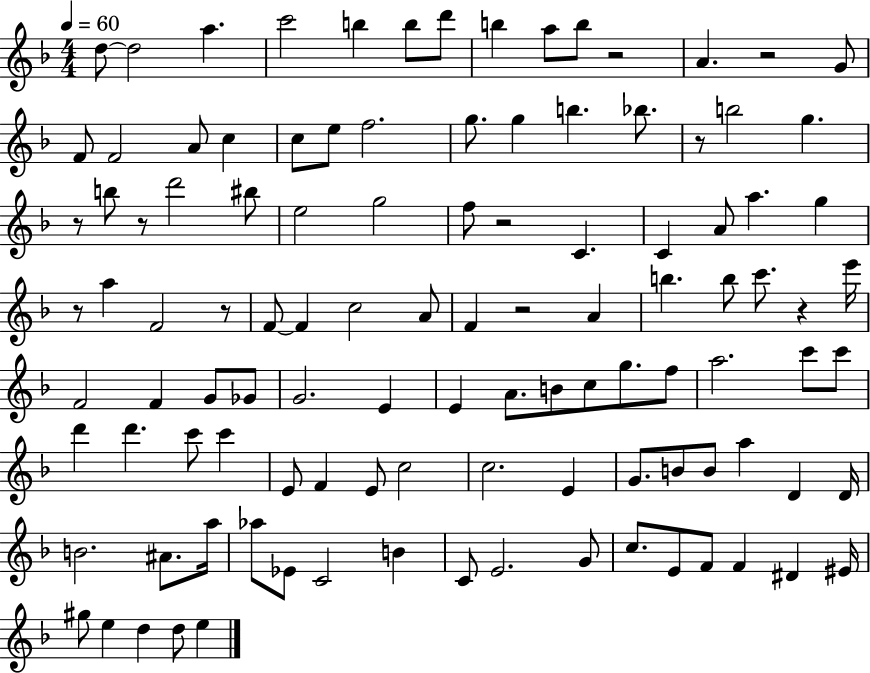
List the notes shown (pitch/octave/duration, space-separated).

D5/e D5/h A5/q. C6/h B5/q B5/e D6/e B5/q A5/e B5/e R/h A4/q. R/h G4/e F4/e F4/h A4/e C5/q C5/e E5/e F5/h. G5/e. G5/q B5/q. Bb5/e. R/e B5/h G5/q. R/e B5/e R/e D6/h B#5/e E5/h G5/h F5/e R/h C4/q. C4/q A4/e A5/q. G5/q R/e A5/q F4/h R/e F4/e F4/q C5/h A4/e F4/q R/h A4/q B5/q. B5/e C6/e. R/q E6/s F4/h F4/q G4/e Gb4/e G4/h. E4/q E4/q A4/e. B4/e C5/e G5/e. F5/e A5/h. C6/e C6/e D6/q D6/q. C6/e C6/q E4/e F4/q E4/e C5/h C5/h. E4/q G4/e. B4/e B4/e A5/q D4/q D4/s B4/h. A#4/e. A5/s Ab5/e Eb4/e C4/h B4/q C4/e E4/h. G4/e C5/e. E4/e F4/e F4/q D#4/q E#4/s G#5/e E5/q D5/q D5/e E5/q